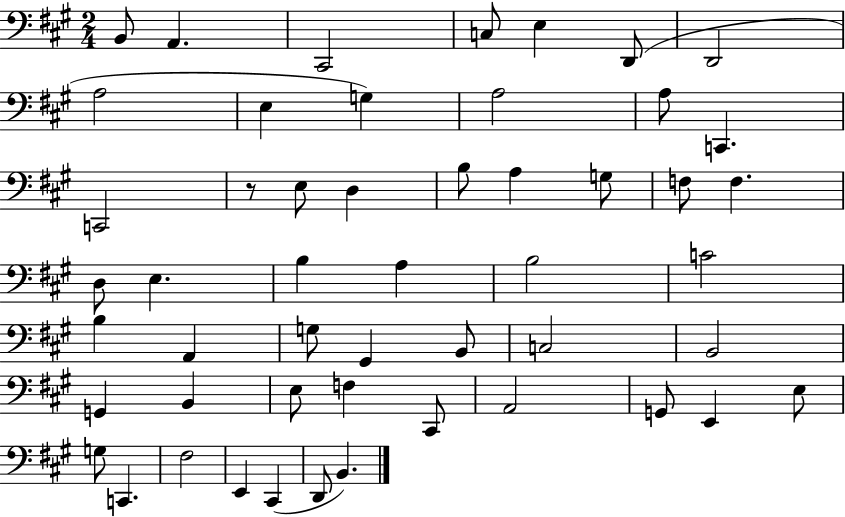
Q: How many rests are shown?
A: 1